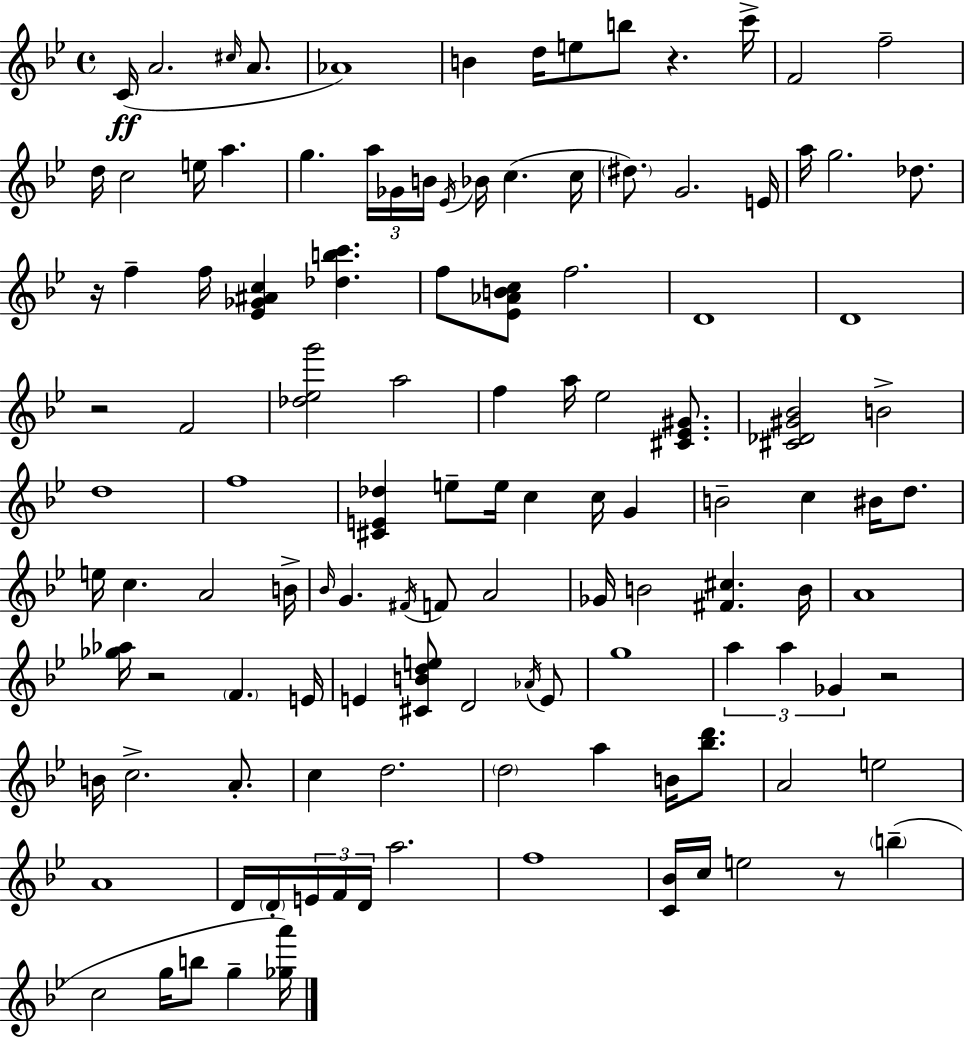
{
  \clef treble
  \time 4/4
  \defaultTimeSignature
  \key g \minor
  c'16(\ff a'2. \grace { cis''16 } a'8. | aes'1) | b'4 d''16 e''8 b''8 r4. c'''16-> | f'2 f''2-- | \break d''16 c''2 e''16 a''4. | g''4. \tuplet 3/2 { a''16 ges'16 b'16 } \acciaccatura { ees'16 } bes'16 c''4.( c''16 | \parenthesize dis''8.) g'2. e'16 | a''16 g''2. des''8. | \break r16 f''4-- f''16 <ees' ges' ais' c''>4 <des'' b'' c'''>4. | f''8 <ees' aes' b' c''>8 f''2. | d'1 | d'1 | \break r2 f'2 | <des'' ees'' g'''>2 a''2 | f''4 a''16 ees''2 <cis' ees' gis'>8. | <cis' des' gis' bes'>2 b'2-> | \break d''1 | f''1 | <cis' e' des''>4 e''8-- e''16 c''4 c''16 g'4 | b'2-- c''4 bis'16 d''8. | \break e''16 c''4. a'2 b'16-> | \grace { bes'16 } g'4. \acciaccatura { fis'16 } f'8 a'2 | ges'16 b'2 <fis' cis''>4. b'16 | a'1 | \break <ges'' aes''>16 r2 \parenthesize f'4. e'16 | e'4 <cis' b' d'' e''>8 d'2 \acciaccatura { aes'16 } e'8 | g''1 | \tuplet 3/2 { a''4 a''4 ges'4 } r2 | \break b'16 c''2.-> a'8.-. | c''4 d''2. | \parenthesize d''2 a''4 b'16 <bes'' d'''>8. | a'2 e''2 | \break a'1 | d'16 \parenthesize d'16-. \tuplet 3/2 { e'16 f'16 d'16 } a''2. | f''1 | <c' bes'>16 c''16 e''2 r8 \parenthesize b''4--( | \break c''2 g''16 b''8 g''4-- <ges'' a'''>16) | \bar "|."
}